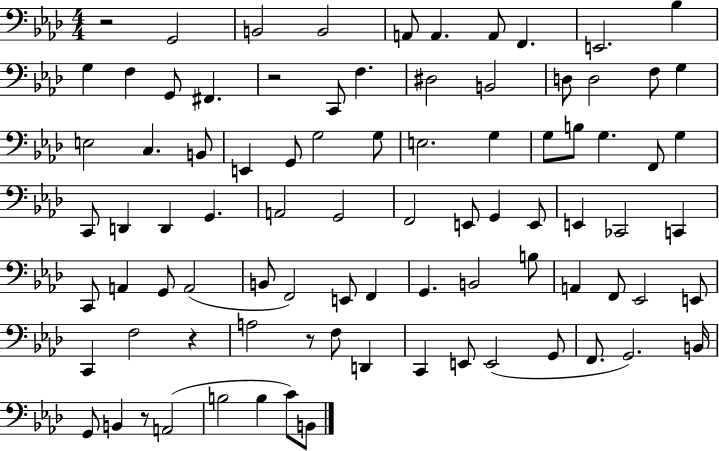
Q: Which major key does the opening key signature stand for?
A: Ab major